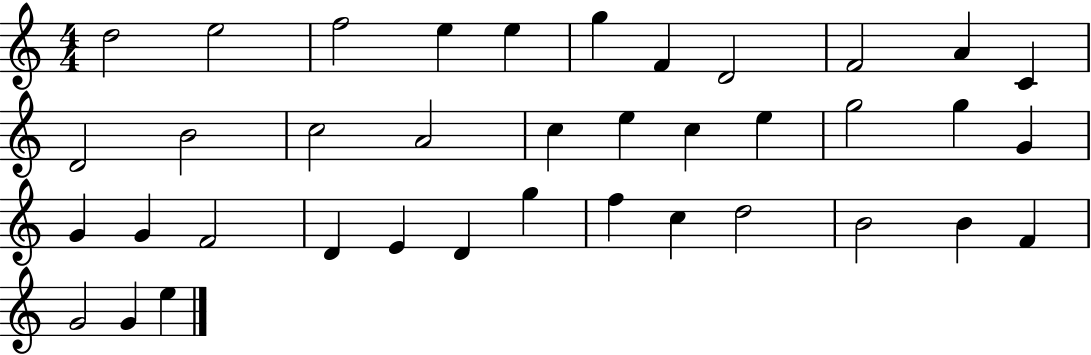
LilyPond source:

{
  \clef treble
  \numericTimeSignature
  \time 4/4
  \key c \major
  d''2 e''2 | f''2 e''4 e''4 | g''4 f'4 d'2 | f'2 a'4 c'4 | \break d'2 b'2 | c''2 a'2 | c''4 e''4 c''4 e''4 | g''2 g''4 g'4 | \break g'4 g'4 f'2 | d'4 e'4 d'4 g''4 | f''4 c''4 d''2 | b'2 b'4 f'4 | \break g'2 g'4 e''4 | \bar "|."
}